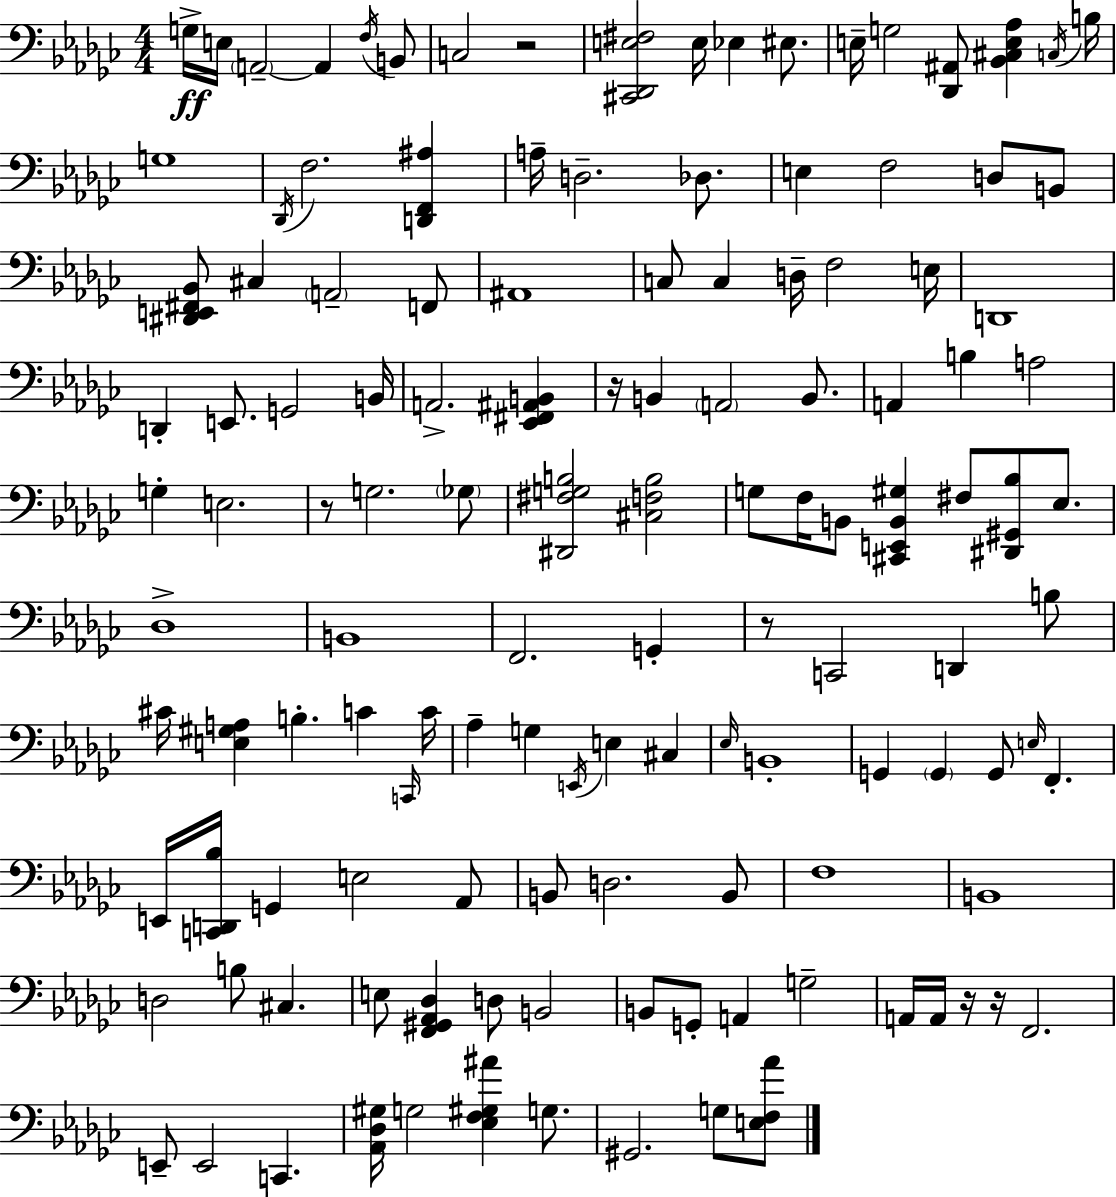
G3/s E3/s A2/h A2/q {F3/s} B2/e C3/h R/h [C#2,Db2,E3,F#3]/h E3/s Eb3/q E#3/e. E3/s G3/h [Db2,A#2]/e [Bb2,C#3,E3,Ab3]/q {C3/s} B3/s G3/w {Db2/s} F3/h. [D2,F2,A#3]/q A3/s D3/h. Db3/e. E3/q F3/h D3/e B2/e [D#2,E2,F#2,Bb2]/e C#3/q A2/h F2/e A#2/w C3/e C3/q D3/s F3/h E3/s D2/w D2/q E2/e. G2/h B2/s A2/h. [Eb2,F#2,A#2,B2]/q R/s B2/q A2/h B2/e. A2/q B3/q A3/h G3/q E3/h. R/e G3/h. Gb3/e [D#2,F#3,G3,B3]/h [C#3,F3,B3]/h G3/e F3/s B2/e [C#2,E2,B2,G#3]/q F#3/e [D#2,G#2,Bb3]/e Eb3/e. Db3/w B2/w F2/h. G2/q R/e C2/h D2/q B3/e C#4/s [E3,G#3,A3]/q B3/q. C4/q {C2/s} C4/s Ab3/q G3/q {E2/s} E3/q C#3/q {Eb3/s} B2/w G2/q G2/q G2/e {E3/s} F2/q. E2/s [C2,D2,Bb3]/s G2/q E3/h Ab2/e B2/e D3/h. B2/e F3/w B2/w D3/h B3/e C#3/q. E3/e [F2,G#2,Ab2,Db3]/q D3/e B2/h B2/e G2/e A2/q G3/h A2/s A2/s R/s R/s F2/h. E2/e E2/h C2/q. [Ab2,Db3,G#3]/s G3/h [Eb3,F3,G#3,A#4]/q G3/e. G#2/h. G3/e [E3,F3,Ab4]/e